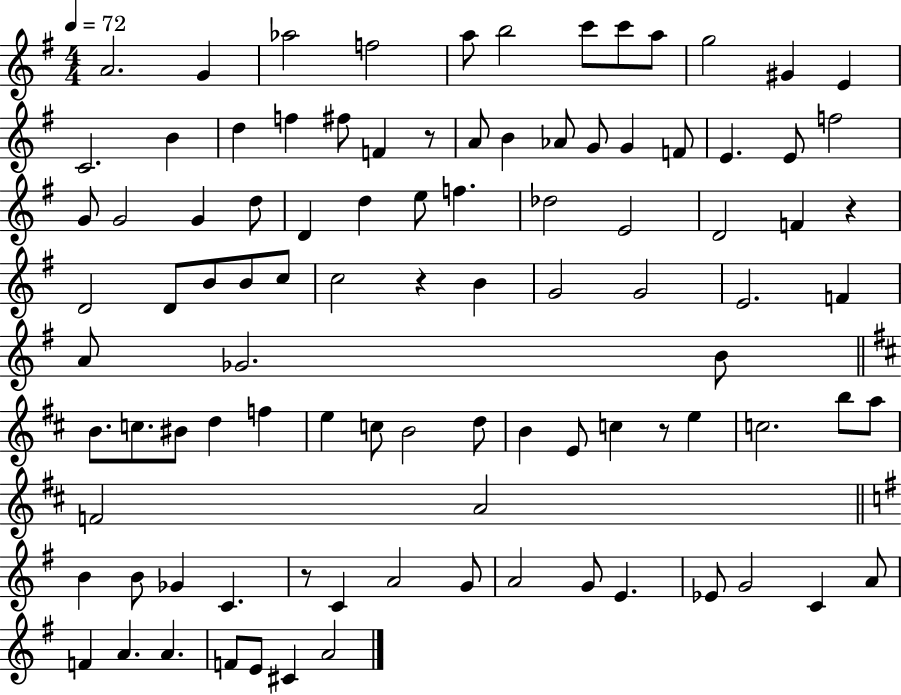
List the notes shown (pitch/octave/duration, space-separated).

A4/h. G4/q Ab5/h F5/h A5/e B5/h C6/e C6/e A5/e G5/h G#4/q E4/q C4/h. B4/q D5/q F5/q F#5/e F4/q R/e A4/e B4/q Ab4/e G4/e G4/q F4/e E4/q. E4/e F5/h G4/e G4/h G4/q D5/e D4/q D5/q E5/e F5/q. Db5/h E4/h D4/h F4/q R/q D4/h D4/e B4/e B4/e C5/e C5/h R/q B4/q G4/h G4/h E4/h. F4/q A4/e Gb4/h. B4/e B4/e. C5/e. B#4/e D5/q F5/q E5/q C5/e B4/h D5/e B4/q E4/e C5/q R/e E5/q C5/h. B5/e A5/e F4/h A4/h B4/q B4/e Gb4/q C4/q. R/e C4/q A4/h G4/e A4/h G4/e E4/q. Eb4/e G4/h C4/q A4/e F4/q A4/q. A4/q. F4/e E4/e C#4/q A4/h